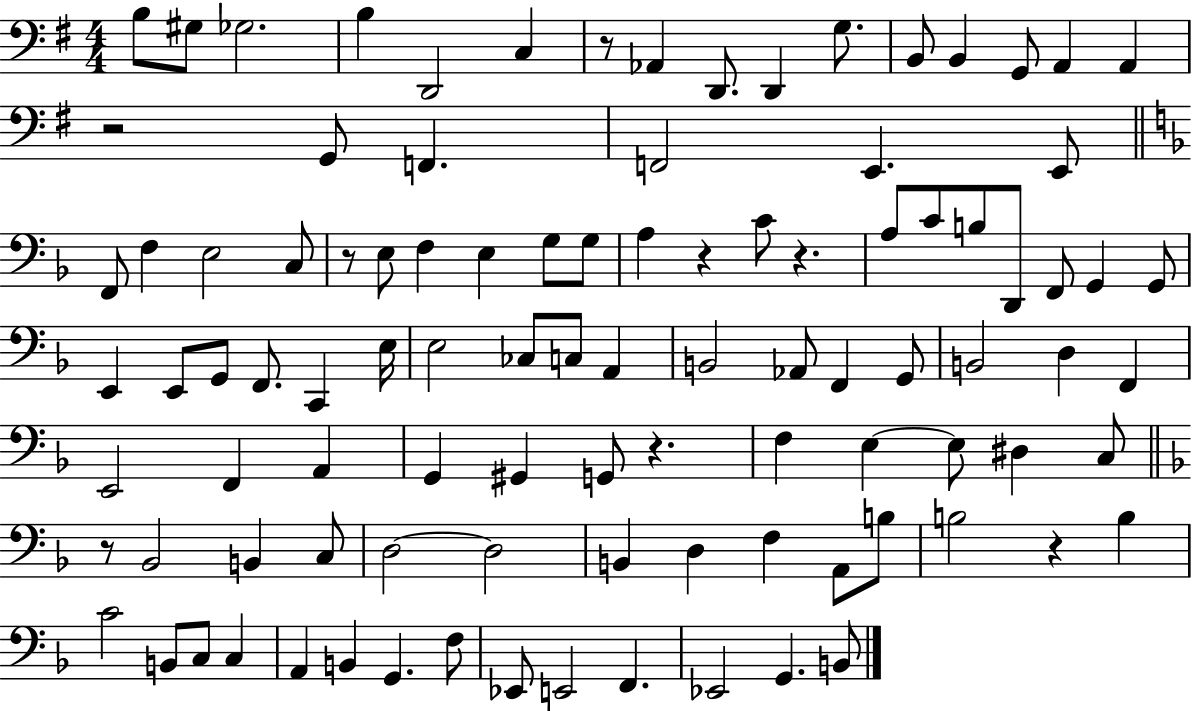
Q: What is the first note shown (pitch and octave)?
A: B3